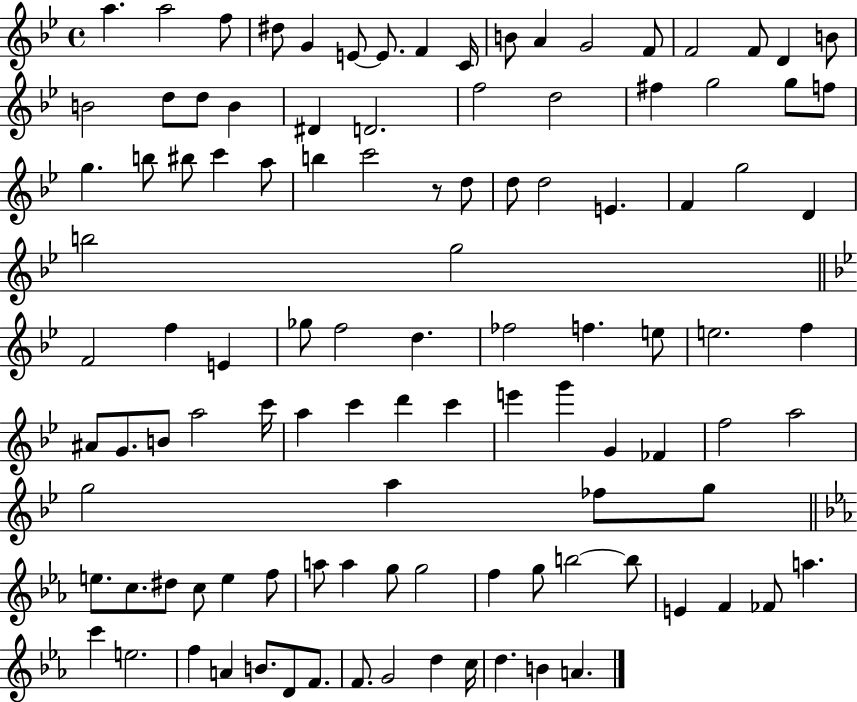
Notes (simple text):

A5/q. A5/h F5/e D#5/e G4/q E4/e E4/e. F4/q C4/s B4/e A4/q G4/h F4/e F4/h F4/e D4/q B4/e B4/h D5/e D5/e B4/q D#4/q D4/h. F5/h D5/h F#5/q G5/h G5/e F5/e G5/q. B5/e B#5/e C6/q A5/e B5/q C6/h R/e D5/e D5/e D5/h E4/q. F4/q G5/h D4/q B5/h G5/h F4/h F5/q E4/q Gb5/e F5/h D5/q. Fb5/h F5/q. E5/e E5/h. F5/q A#4/e G4/e. B4/e A5/h C6/s A5/q C6/q D6/q C6/q E6/q G6/q G4/q Fb4/q F5/h A5/h G5/h A5/q Fb5/e G5/e E5/e. C5/e. D#5/e C5/e E5/q F5/e A5/e A5/q G5/e G5/h F5/q G5/e B5/h B5/e E4/q F4/q Fb4/e A5/q. C6/q E5/h. F5/q A4/q B4/e. D4/e F4/e. F4/e. G4/h D5/q C5/s D5/q. B4/q A4/q.